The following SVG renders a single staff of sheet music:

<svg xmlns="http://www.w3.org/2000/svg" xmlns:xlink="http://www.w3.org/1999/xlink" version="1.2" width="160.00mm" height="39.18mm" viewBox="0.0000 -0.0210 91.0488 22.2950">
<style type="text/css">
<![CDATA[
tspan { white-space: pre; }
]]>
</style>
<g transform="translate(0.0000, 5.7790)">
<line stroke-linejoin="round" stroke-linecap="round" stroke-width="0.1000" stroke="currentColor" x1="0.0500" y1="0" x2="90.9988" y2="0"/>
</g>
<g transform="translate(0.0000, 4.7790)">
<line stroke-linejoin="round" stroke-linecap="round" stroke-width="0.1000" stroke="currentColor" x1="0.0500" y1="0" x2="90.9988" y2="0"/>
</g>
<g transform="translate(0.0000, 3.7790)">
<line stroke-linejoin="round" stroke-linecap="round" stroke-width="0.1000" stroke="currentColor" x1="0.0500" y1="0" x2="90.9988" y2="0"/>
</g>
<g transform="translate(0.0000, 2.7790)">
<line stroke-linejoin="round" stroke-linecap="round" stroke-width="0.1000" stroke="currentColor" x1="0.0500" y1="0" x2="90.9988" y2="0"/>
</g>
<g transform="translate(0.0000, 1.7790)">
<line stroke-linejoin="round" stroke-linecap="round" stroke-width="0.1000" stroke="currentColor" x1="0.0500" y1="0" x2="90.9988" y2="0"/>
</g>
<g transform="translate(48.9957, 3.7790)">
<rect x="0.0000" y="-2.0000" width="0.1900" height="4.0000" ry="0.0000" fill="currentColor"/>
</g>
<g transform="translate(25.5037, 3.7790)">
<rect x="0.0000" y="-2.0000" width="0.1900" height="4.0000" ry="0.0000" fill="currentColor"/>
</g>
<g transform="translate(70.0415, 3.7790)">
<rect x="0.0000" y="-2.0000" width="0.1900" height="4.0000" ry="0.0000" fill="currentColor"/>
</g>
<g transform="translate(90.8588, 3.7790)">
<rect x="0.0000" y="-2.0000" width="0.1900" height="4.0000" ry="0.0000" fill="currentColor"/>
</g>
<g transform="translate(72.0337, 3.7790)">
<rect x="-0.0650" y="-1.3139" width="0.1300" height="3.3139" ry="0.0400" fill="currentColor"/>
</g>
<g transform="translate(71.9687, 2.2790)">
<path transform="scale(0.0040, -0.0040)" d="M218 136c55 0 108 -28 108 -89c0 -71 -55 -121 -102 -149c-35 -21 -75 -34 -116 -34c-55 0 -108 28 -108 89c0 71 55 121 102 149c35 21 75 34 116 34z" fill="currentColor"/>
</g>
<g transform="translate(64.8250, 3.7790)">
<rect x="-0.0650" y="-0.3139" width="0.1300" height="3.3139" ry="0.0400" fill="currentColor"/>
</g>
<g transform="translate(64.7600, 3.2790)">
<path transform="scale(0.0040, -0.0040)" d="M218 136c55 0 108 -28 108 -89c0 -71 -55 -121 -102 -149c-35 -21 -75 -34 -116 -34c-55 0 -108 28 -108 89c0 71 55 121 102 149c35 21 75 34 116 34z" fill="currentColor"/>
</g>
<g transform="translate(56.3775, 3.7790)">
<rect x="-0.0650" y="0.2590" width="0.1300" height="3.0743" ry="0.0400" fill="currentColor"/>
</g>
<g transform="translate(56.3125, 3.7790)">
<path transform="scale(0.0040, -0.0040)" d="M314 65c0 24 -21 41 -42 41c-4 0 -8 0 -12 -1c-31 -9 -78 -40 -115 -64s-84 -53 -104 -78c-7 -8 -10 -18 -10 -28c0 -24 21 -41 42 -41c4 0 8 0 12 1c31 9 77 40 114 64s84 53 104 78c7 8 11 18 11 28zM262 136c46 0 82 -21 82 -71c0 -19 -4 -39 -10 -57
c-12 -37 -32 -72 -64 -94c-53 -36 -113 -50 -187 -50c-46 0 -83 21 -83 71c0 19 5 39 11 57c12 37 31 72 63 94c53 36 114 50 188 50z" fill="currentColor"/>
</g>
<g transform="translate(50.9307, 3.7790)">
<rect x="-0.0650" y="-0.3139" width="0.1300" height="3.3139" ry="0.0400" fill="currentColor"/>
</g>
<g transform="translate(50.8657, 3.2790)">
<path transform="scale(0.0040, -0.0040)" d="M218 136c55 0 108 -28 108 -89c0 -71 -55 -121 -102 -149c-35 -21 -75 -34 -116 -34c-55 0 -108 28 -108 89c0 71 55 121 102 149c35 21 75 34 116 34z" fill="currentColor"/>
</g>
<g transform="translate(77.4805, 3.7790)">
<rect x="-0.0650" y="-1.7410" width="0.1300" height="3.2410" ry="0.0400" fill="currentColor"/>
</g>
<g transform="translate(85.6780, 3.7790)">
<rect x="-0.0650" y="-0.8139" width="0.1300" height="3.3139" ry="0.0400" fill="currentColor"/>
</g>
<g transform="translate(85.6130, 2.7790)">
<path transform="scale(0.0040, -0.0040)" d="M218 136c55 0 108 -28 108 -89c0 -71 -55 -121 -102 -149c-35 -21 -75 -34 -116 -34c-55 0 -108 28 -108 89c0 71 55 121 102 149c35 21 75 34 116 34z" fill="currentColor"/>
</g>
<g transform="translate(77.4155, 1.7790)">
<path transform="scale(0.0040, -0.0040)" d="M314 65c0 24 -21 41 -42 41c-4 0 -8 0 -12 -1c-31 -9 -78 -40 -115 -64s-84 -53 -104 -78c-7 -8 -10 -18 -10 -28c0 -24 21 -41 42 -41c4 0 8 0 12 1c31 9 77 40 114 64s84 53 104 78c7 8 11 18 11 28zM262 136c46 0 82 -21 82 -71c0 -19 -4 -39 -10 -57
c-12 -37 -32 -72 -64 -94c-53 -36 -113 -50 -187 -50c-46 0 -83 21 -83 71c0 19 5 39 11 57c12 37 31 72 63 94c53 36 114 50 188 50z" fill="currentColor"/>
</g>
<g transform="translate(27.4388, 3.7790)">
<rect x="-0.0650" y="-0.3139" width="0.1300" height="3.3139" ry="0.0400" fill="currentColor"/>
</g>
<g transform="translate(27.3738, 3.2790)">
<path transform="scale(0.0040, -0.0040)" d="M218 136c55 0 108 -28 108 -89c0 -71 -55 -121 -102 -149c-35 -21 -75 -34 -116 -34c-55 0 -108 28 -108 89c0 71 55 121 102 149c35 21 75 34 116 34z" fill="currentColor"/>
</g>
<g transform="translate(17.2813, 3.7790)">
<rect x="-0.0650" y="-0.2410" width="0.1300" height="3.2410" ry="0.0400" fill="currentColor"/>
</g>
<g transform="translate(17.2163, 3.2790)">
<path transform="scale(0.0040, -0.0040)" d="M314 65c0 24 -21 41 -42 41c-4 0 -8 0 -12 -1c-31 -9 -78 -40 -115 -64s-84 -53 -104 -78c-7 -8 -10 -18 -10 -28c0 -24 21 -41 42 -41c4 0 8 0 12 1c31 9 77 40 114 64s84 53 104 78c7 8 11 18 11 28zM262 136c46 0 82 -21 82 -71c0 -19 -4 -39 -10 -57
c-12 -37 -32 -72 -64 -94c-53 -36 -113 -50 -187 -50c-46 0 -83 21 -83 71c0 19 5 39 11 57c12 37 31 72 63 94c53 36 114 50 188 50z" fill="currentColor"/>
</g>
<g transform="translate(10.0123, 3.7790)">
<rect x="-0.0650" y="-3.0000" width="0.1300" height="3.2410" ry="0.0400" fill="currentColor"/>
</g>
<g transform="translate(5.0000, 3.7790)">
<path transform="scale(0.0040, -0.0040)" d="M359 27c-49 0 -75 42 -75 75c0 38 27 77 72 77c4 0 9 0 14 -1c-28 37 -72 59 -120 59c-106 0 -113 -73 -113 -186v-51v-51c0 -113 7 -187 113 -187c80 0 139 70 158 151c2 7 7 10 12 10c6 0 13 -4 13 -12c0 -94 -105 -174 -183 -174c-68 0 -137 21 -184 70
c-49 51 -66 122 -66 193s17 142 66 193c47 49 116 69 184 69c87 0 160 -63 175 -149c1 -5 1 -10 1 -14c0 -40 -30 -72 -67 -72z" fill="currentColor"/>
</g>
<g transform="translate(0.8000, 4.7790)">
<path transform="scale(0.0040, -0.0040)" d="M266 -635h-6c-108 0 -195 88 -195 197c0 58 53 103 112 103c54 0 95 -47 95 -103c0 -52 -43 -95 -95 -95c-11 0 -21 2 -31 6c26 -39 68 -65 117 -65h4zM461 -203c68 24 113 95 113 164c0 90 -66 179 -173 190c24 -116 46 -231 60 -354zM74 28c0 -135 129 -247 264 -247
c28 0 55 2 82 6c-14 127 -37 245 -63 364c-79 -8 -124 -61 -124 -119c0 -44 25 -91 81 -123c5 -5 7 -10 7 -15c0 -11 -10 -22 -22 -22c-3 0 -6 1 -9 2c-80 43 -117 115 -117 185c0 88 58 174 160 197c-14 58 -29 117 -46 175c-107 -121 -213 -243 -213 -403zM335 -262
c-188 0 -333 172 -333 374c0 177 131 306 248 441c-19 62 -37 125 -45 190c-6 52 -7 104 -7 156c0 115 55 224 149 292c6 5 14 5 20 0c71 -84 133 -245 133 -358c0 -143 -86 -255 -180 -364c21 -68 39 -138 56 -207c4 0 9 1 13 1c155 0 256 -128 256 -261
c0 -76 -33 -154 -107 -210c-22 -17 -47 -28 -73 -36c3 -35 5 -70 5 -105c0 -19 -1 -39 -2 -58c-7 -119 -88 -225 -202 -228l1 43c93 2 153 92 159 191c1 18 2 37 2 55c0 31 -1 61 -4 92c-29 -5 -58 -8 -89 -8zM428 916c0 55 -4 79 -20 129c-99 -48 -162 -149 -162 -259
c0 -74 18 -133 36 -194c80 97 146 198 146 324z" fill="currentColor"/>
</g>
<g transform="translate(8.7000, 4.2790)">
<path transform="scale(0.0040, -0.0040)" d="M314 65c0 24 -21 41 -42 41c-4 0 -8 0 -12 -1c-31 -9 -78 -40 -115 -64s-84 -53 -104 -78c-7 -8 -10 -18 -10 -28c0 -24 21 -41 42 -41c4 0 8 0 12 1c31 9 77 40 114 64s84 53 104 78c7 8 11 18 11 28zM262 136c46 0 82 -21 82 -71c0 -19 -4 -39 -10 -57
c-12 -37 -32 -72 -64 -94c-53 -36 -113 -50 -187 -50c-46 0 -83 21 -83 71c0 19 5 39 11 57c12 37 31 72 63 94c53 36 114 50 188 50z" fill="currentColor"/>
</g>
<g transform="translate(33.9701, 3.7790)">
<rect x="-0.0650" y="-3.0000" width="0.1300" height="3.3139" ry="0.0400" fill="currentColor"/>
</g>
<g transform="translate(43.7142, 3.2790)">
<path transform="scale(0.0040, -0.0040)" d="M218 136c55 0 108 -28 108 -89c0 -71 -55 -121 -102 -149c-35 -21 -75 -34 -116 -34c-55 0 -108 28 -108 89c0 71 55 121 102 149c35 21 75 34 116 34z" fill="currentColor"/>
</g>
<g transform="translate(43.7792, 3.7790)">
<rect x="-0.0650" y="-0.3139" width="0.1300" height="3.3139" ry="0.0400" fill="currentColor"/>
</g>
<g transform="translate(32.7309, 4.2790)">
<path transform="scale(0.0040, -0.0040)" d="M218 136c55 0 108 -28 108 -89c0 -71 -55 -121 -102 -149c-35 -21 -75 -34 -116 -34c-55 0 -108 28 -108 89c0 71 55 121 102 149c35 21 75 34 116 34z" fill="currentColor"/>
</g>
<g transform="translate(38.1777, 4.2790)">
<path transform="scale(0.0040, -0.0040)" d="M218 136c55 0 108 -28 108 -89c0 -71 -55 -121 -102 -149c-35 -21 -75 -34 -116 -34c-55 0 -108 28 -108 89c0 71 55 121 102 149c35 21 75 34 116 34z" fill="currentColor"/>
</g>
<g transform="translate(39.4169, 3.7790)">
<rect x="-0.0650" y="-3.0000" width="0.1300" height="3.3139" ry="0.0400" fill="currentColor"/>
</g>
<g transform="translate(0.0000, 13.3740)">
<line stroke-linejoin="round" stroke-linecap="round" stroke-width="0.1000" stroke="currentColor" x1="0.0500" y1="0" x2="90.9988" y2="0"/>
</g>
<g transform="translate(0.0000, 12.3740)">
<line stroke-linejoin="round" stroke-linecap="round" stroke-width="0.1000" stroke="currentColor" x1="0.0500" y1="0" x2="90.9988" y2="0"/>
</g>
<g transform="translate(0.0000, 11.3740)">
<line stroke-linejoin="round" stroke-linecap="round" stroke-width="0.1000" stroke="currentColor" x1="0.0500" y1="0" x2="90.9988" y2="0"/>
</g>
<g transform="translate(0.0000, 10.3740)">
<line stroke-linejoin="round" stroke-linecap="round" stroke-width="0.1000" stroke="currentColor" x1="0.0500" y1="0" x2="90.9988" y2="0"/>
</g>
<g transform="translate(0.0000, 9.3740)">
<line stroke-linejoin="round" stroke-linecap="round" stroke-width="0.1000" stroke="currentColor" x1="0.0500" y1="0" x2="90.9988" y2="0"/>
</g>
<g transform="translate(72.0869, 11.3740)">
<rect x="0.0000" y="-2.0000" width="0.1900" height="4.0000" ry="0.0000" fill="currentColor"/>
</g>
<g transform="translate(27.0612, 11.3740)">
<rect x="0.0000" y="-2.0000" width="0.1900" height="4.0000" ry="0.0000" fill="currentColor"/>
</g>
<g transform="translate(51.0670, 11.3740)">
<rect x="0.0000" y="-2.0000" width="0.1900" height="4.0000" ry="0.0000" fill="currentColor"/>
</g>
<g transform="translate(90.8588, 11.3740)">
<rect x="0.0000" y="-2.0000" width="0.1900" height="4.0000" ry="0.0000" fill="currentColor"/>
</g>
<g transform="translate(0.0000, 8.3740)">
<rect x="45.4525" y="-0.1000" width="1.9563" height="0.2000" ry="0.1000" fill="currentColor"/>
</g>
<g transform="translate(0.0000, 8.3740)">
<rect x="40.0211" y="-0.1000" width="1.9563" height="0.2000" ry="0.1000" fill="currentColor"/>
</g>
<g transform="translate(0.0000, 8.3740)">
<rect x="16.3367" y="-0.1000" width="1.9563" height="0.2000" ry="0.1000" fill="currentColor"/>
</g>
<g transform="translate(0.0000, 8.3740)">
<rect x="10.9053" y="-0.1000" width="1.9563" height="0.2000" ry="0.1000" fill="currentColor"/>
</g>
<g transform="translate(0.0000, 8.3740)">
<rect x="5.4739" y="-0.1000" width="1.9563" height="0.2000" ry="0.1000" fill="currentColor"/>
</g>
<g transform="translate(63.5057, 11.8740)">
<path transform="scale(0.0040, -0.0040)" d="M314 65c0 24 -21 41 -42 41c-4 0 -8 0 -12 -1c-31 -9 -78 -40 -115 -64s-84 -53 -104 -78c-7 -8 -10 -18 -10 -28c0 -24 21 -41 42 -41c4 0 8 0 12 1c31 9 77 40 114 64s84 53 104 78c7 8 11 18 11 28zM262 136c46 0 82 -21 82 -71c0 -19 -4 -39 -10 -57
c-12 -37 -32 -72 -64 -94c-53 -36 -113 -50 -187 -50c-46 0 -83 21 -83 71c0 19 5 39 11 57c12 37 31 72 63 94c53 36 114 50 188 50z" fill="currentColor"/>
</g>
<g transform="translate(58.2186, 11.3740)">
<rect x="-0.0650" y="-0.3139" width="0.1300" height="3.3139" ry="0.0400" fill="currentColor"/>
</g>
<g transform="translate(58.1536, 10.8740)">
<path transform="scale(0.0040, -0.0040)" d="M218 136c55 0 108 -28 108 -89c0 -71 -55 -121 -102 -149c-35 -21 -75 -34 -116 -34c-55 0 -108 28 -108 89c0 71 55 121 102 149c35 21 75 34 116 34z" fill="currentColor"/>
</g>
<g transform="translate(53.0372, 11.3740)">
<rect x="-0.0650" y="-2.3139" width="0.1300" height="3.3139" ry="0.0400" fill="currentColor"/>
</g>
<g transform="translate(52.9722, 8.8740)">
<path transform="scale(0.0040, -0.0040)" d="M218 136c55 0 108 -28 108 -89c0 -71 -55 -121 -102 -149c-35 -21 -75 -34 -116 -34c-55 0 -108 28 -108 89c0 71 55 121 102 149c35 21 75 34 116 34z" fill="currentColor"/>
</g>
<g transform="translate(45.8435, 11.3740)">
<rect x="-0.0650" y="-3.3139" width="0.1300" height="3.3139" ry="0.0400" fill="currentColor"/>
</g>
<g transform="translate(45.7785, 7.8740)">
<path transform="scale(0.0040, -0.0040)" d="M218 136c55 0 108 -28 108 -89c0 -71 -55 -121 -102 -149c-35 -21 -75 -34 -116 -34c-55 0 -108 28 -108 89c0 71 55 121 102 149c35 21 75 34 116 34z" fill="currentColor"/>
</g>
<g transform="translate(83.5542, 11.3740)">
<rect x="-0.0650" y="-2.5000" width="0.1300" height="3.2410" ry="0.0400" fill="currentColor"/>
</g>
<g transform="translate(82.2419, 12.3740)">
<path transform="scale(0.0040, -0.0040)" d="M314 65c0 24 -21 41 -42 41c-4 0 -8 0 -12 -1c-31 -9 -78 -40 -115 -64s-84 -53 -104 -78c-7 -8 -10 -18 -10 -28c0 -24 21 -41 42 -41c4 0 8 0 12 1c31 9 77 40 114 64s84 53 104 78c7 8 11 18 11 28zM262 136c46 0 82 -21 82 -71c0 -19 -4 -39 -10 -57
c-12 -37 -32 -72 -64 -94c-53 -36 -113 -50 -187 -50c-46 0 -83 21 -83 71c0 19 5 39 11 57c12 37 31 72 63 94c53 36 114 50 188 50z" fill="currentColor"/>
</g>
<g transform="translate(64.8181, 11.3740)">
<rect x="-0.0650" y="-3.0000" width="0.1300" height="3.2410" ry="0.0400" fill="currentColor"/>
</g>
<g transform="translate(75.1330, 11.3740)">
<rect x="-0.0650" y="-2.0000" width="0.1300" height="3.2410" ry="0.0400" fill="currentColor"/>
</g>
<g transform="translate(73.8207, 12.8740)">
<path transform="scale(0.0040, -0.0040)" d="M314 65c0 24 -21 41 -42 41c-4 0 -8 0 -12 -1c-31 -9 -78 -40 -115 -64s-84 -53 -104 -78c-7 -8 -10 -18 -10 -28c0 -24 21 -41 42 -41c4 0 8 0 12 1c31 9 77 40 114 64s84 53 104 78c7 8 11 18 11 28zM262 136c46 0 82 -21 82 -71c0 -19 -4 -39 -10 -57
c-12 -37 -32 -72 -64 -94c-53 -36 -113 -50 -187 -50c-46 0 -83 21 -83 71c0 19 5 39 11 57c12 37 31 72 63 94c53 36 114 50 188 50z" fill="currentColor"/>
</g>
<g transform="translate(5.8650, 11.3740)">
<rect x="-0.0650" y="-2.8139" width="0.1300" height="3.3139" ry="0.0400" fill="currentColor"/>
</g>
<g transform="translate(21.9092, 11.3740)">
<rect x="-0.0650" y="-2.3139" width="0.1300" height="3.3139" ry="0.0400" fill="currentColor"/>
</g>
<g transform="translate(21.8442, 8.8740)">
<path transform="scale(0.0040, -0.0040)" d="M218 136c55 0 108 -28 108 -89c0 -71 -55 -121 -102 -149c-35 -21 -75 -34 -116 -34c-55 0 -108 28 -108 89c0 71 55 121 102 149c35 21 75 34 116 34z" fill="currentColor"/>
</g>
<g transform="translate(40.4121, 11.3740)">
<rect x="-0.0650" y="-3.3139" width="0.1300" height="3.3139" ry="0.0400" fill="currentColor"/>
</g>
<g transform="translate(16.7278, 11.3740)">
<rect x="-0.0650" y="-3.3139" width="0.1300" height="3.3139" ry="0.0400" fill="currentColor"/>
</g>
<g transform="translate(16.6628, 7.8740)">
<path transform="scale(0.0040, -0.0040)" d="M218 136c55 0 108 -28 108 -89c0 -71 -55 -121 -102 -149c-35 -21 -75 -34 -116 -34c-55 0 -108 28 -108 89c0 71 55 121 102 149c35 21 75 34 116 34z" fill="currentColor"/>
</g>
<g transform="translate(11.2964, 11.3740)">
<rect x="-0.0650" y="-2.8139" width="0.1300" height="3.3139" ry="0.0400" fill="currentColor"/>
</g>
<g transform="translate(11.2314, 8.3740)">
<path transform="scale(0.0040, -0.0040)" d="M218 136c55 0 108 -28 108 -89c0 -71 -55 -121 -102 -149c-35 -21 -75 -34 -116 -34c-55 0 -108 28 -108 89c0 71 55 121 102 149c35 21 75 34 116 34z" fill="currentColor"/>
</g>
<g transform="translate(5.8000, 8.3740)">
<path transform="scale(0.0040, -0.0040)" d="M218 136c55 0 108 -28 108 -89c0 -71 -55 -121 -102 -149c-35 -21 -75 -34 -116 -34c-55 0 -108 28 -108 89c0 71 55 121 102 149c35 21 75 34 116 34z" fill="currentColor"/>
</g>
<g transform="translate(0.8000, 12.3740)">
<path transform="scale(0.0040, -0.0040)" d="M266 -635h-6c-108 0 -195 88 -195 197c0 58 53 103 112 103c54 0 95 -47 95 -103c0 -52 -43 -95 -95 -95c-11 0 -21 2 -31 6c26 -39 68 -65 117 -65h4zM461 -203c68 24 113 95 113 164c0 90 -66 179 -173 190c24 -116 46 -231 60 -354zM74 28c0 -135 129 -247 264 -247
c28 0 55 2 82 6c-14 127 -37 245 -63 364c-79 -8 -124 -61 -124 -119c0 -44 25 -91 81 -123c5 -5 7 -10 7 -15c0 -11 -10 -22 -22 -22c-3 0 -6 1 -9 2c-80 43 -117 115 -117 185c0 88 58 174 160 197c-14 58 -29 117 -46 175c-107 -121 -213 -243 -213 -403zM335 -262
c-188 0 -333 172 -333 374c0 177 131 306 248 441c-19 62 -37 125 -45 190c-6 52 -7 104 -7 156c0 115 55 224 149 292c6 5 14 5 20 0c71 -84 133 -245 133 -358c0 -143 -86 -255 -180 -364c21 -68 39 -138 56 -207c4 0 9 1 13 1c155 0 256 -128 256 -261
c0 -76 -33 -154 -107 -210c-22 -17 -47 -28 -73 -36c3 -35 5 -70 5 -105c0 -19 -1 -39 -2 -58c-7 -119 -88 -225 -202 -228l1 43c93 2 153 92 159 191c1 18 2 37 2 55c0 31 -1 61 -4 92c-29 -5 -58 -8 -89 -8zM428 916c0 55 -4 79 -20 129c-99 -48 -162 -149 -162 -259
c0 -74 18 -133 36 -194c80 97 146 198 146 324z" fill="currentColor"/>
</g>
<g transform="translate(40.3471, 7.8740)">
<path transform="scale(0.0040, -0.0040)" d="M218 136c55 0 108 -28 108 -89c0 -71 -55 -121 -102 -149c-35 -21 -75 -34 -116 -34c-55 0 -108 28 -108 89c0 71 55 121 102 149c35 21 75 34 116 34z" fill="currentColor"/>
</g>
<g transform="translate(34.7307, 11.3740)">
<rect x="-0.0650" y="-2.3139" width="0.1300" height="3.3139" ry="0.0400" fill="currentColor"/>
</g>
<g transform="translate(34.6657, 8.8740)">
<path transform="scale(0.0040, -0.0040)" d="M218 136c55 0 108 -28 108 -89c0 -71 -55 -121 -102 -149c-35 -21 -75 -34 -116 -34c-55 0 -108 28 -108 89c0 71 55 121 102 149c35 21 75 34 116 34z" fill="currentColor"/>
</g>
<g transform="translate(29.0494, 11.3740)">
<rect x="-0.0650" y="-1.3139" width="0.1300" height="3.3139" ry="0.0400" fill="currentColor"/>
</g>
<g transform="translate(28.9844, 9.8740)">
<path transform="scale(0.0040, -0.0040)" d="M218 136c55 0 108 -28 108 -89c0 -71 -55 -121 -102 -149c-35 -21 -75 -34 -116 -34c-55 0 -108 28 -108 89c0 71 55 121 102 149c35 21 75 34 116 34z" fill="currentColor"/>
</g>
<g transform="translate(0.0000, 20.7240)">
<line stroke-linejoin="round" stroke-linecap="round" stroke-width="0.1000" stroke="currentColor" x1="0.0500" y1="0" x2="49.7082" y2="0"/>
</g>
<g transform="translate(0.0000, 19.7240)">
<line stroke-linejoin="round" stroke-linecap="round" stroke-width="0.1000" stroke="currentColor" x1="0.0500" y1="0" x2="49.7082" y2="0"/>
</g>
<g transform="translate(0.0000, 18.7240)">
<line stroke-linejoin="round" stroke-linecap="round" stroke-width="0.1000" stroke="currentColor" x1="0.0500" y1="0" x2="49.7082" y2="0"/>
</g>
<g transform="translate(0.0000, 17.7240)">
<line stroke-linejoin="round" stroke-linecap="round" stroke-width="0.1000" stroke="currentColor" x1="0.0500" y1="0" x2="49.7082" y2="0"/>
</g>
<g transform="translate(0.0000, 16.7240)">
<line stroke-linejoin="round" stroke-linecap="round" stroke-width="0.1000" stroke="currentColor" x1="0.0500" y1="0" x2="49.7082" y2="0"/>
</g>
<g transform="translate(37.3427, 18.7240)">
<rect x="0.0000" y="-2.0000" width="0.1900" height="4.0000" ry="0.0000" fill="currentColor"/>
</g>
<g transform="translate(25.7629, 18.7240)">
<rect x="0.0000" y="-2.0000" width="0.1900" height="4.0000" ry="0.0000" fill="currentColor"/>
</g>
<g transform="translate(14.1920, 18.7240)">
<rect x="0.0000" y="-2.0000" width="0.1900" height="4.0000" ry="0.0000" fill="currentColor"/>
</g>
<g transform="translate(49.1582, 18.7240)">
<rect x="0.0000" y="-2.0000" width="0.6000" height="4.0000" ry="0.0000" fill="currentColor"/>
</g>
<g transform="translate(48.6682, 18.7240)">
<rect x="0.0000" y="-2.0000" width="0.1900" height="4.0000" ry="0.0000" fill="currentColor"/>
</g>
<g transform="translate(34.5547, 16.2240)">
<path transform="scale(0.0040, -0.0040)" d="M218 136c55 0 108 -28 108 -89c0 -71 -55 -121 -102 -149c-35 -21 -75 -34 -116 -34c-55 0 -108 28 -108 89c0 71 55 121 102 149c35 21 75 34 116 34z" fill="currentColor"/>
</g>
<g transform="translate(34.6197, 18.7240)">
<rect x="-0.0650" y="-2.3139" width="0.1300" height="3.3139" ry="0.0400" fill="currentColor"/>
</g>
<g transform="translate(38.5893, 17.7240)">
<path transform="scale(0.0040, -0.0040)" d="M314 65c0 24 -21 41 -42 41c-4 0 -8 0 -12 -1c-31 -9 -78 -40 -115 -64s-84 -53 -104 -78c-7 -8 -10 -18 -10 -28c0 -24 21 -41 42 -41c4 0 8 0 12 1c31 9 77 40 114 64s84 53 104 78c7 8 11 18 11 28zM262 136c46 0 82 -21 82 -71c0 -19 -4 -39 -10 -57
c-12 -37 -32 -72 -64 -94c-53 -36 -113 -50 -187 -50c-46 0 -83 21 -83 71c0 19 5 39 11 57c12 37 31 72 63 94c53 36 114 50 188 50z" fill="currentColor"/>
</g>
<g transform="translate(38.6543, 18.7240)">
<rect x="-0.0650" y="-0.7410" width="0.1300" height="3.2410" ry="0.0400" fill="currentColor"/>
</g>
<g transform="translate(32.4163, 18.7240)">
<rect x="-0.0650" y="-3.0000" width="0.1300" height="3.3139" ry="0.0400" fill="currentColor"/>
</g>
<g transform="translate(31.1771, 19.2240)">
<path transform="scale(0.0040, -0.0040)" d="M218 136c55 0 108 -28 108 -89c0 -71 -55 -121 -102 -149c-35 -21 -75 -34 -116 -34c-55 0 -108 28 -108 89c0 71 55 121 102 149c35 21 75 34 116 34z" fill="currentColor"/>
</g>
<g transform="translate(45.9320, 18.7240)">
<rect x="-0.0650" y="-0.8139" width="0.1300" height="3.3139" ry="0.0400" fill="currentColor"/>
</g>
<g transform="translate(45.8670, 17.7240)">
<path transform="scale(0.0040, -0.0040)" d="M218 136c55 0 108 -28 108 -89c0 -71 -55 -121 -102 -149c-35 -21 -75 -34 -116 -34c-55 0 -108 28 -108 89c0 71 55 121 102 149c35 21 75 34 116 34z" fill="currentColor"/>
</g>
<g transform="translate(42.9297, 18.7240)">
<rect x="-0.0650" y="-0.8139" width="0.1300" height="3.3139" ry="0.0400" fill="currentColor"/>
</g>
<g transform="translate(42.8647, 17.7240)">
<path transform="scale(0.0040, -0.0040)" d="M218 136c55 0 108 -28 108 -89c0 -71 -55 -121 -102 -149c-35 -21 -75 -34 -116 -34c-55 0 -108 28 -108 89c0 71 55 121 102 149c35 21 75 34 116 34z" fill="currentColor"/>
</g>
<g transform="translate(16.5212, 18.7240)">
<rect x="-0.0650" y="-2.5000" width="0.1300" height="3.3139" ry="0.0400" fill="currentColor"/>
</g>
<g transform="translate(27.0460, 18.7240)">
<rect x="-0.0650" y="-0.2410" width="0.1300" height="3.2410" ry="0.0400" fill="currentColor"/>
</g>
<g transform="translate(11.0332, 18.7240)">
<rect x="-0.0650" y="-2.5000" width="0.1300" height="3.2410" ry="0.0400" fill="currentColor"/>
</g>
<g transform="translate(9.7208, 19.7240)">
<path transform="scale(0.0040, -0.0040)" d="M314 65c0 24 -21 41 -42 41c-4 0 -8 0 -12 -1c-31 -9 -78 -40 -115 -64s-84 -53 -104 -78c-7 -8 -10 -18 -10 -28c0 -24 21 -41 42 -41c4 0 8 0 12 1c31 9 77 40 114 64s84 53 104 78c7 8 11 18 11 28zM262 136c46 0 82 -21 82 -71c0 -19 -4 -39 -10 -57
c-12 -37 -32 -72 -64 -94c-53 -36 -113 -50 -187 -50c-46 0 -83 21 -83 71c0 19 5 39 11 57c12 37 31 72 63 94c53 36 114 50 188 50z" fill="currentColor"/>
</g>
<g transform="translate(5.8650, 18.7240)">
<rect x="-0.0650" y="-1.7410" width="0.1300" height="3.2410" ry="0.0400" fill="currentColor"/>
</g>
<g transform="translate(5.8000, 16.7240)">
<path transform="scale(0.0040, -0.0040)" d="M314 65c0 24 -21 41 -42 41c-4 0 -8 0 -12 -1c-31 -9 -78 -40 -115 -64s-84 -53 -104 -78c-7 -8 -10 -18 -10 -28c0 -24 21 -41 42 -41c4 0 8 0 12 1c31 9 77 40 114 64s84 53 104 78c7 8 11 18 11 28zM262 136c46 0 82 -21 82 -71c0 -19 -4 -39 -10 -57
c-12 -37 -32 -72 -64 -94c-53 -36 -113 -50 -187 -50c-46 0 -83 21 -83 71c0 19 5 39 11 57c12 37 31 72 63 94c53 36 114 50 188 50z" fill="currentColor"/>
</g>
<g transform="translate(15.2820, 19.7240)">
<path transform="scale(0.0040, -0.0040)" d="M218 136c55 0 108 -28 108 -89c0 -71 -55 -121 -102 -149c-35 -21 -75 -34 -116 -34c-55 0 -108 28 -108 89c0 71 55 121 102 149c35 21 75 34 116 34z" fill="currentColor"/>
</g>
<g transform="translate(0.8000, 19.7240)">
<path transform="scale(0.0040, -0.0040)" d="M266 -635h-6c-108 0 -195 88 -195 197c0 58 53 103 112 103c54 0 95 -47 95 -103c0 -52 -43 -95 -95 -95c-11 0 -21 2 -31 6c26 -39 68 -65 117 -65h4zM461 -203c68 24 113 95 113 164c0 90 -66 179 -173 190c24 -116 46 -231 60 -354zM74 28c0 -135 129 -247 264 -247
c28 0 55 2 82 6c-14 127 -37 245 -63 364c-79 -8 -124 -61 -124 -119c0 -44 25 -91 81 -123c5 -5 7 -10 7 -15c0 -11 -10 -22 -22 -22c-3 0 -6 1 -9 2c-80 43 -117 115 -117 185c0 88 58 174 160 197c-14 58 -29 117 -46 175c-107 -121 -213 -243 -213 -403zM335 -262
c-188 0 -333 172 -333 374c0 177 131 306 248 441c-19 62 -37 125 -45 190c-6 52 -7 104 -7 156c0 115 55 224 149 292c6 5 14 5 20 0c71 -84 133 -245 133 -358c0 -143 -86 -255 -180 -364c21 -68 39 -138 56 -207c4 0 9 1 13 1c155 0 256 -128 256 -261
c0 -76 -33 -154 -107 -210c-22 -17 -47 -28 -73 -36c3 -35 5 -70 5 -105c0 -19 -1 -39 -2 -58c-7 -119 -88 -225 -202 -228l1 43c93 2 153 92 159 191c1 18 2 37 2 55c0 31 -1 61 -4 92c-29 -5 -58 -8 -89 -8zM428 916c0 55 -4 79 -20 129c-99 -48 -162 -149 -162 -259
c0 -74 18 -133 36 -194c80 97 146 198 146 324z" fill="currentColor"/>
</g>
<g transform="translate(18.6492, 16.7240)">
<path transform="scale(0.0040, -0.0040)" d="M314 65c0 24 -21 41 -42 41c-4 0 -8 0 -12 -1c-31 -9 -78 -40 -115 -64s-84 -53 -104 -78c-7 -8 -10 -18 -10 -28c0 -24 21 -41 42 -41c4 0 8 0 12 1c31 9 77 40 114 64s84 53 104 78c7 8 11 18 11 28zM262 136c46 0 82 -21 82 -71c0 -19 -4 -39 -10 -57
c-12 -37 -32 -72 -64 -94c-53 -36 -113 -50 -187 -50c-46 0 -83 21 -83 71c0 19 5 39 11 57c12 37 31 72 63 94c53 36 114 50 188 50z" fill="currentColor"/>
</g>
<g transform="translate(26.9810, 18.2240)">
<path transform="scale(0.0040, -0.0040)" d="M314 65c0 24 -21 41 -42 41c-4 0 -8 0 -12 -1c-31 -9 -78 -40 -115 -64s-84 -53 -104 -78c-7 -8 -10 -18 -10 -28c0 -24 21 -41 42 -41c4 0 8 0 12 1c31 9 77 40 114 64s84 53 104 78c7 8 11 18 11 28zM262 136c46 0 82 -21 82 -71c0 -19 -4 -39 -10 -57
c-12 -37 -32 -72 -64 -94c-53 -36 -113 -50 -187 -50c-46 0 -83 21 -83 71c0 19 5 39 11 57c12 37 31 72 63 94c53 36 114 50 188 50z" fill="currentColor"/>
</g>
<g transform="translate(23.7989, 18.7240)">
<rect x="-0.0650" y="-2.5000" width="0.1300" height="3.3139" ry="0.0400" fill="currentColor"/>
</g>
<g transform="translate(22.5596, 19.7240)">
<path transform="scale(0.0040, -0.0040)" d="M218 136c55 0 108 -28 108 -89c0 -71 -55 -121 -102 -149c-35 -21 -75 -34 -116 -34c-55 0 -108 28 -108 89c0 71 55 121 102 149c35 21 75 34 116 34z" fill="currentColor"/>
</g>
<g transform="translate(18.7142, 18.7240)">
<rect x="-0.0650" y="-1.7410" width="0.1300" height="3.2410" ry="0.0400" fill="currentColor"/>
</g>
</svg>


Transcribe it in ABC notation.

X:1
T:
M:C
L:1/8
K:C
A4 c4 | c2 A2 A2 c2 | c2 B4 c2 | e2 f4 d2 |
a2 a2 b2 g2 | e2 g2 b2 b2 | g2 c2 A4 | F4 G4 |
f4 G4 | G2 f4 G2 | c4 A2 g2 | d4 d2 d2 |]